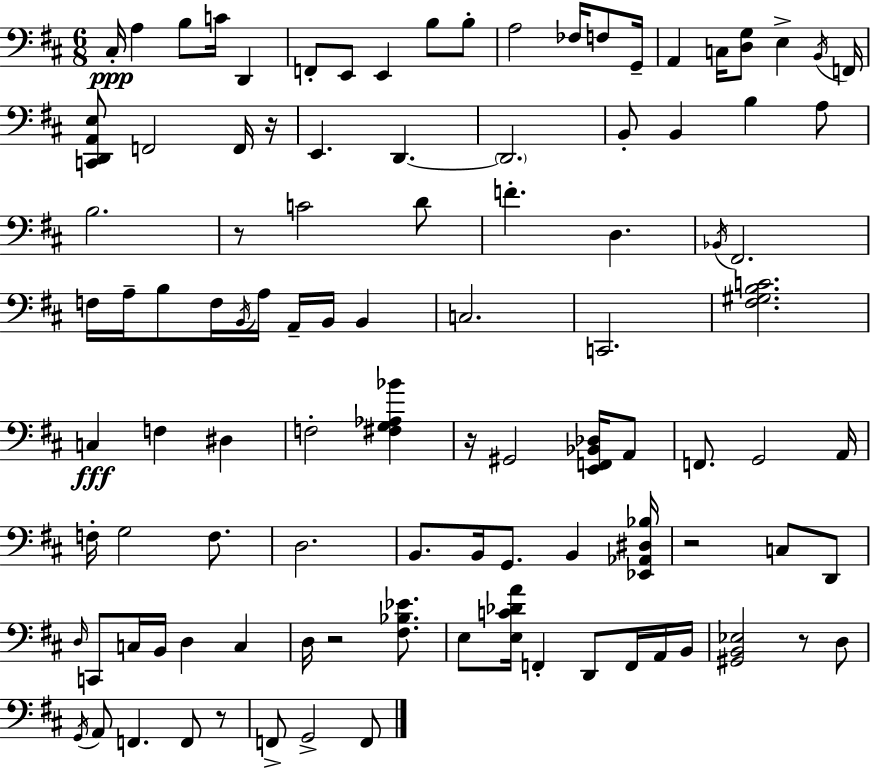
C#3/s A3/q B3/e C4/s D2/q F2/e E2/e E2/q B3/e B3/e A3/h Fb3/s F3/e G2/s A2/q C3/s [D3,G3]/e E3/q {B2/s} F2/s [C2,D2,A2,E3]/e F2/h F2/s R/s E2/q. D2/q. D2/h. B2/e B2/q B3/q A3/e B3/h. R/e C4/h D4/e F4/q. D3/q. {Bb2/s} F#2/h. F3/s A3/s B3/e F3/s {B2/s} A3/s A2/s B2/s B2/q C3/h. C2/h. [F#3,G#3,B3,C4]/h. C3/q F3/q D#3/q F3/h [F#3,G3,Ab3,Bb4]/q R/s G#2/h [E2,F2,Bb2,Db3]/s A2/e F2/e. G2/h A2/s F3/s G3/h F3/e. D3/h. B2/e. B2/s G2/e. B2/q [Eb2,Ab2,D#3,Bb3]/s R/h C3/e D2/e {D3/s} C2/e C3/s B2/s D3/q C3/q D3/s R/h [F#3,Bb3,Eb4]/e. E3/e [E3,C4,Db4,A4]/s F2/q D2/e F2/s A2/s B2/s [G#2,B2,Eb3]/h R/e D3/e {G2/s} A2/e F2/q. F2/e R/e F2/e G2/h F2/e